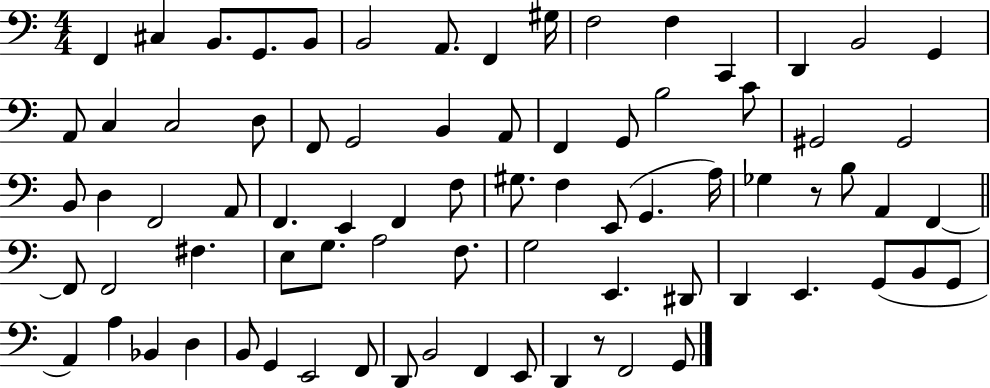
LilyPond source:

{
  \clef bass
  \numericTimeSignature
  \time 4/4
  \key c \major
  f,4 cis4 b,8. g,8. b,8 | b,2 a,8. f,4 gis16 | f2 f4 c,4 | d,4 b,2 g,4 | \break a,8 c4 c2 d8 | f,8 g,2 b,4 a,8 | f,4 g,8 b2 c'8 | gis,2 gis,2 | \break b,8 d4 f,2 a,8 | f,4. e,4 f,4 f8 | gis8. f4 e,8( g,4. a16) | ges4 r8 b8 a,4 f,4~ | \break \bar "||" \break \key c \major f,8 f,2 fis4. | e8 g8. a2 f8. | g2 e,4. dis,8 | d,4 e,4. g,8( b,8 g,8 | \break a,4) a4 bes,4 d4 | b,8 g,4 e,2 f,8 | d,8 b,2 f,4 e,8 | d,4 r8 f,2 g,8 | \break \bar "|."
}